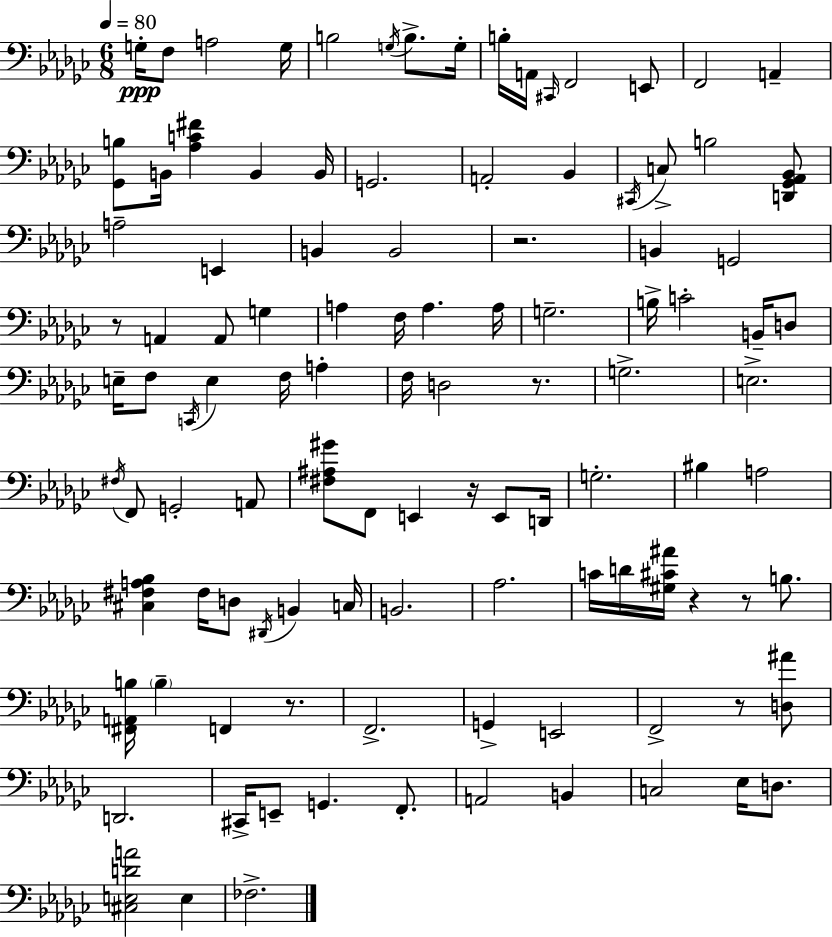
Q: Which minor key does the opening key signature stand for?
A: Eb minor